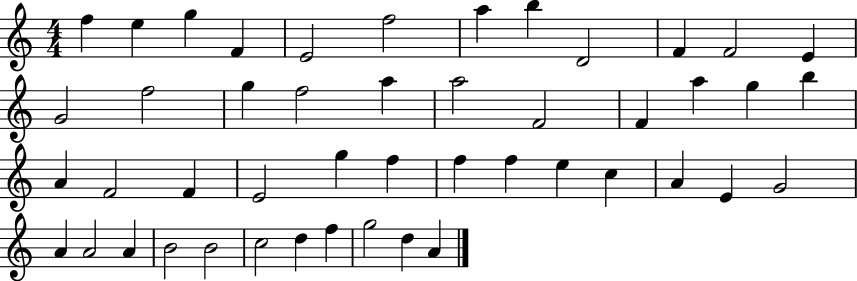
F5/q E5/q G5/q F4/q E4/h F5/h A5/q B5/q D4/h F4/q F4/h E4/q G4/h F5/h G5/q F5/h A5/q A5/h F4/h F4/q A5/q G5/q B5/q A4/q F4/h F4/q E4/h G5/q F5/q F5/q F5/q E5/q C5/q A4/q E4/q G4/h A4/q A4/h A4/q B4/h B4/h C5/h D5/q F5/q G5/h D5/q A4/q